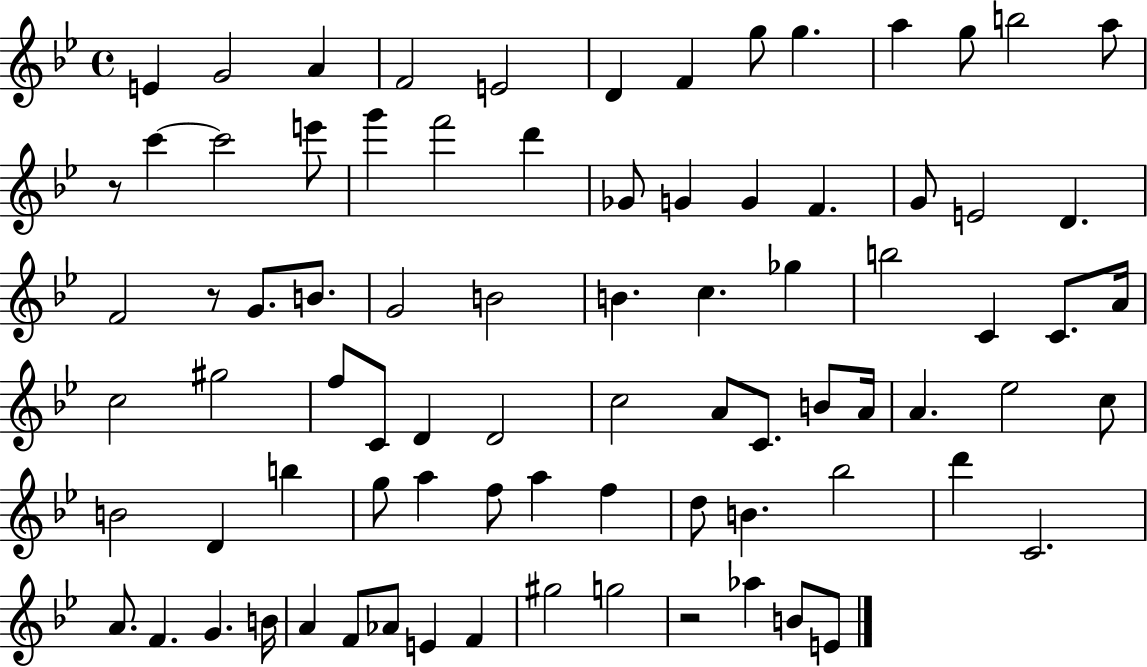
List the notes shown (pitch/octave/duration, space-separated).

E4/q G4/h A4/q F4/h E4/h D4/q F4/q G5/e G5/q. A5/q G5/e B5/h A5/e R/e C6/q C6/h E6/e G6/q F6/h D6/q Gb4/e G4/q G4/q F4/q. G4/e E4/h D4/q. F4/h R/e G4/e. B4/e. G4/h B4/h B4/q. C5/q. Gb5/q B5/h C4/q C4/e. A4/s C5/h G#5/h F5/e C4/e D4/q D4/h C5/h A4/e C4/e. B4/e A4/s A4/q. Eb5/h C5/e B4/h D4/q B5/q G5/e A5/q F5/e A5/q F5/q D5/e B4/q. Bb5/h D6/q C4/h. A4/e. F4/q. G4/q. B4/s A4/q F4/e Ab4/e E4/q F4/q G#5/h G5/h R/h Ab5/q B4/e E4/e